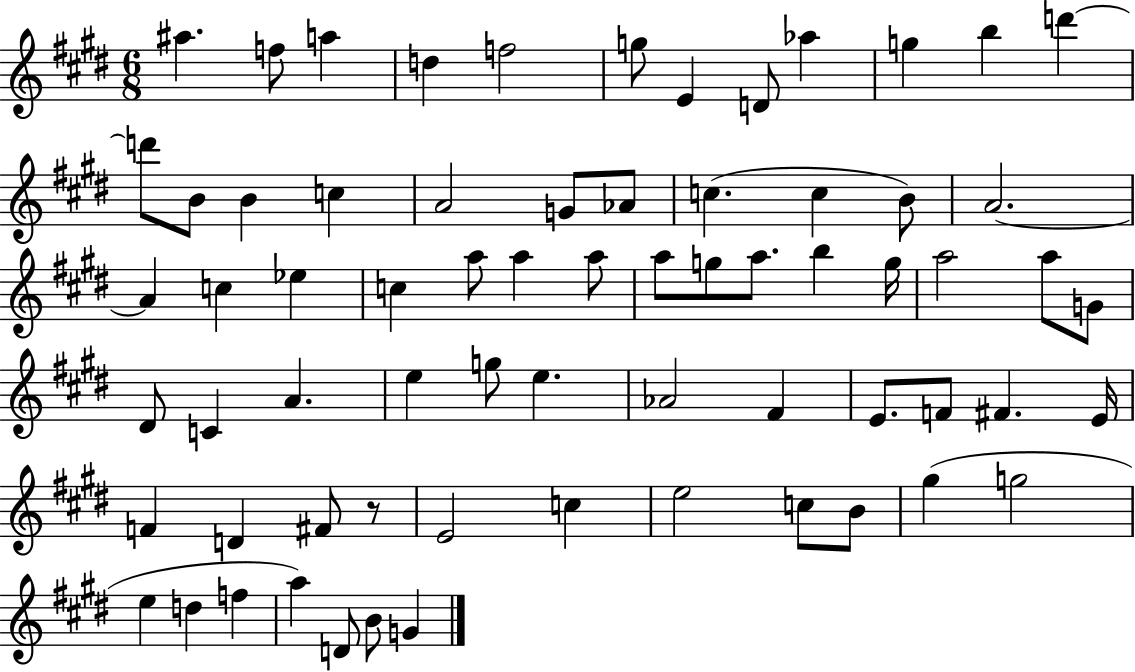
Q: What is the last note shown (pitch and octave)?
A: G4